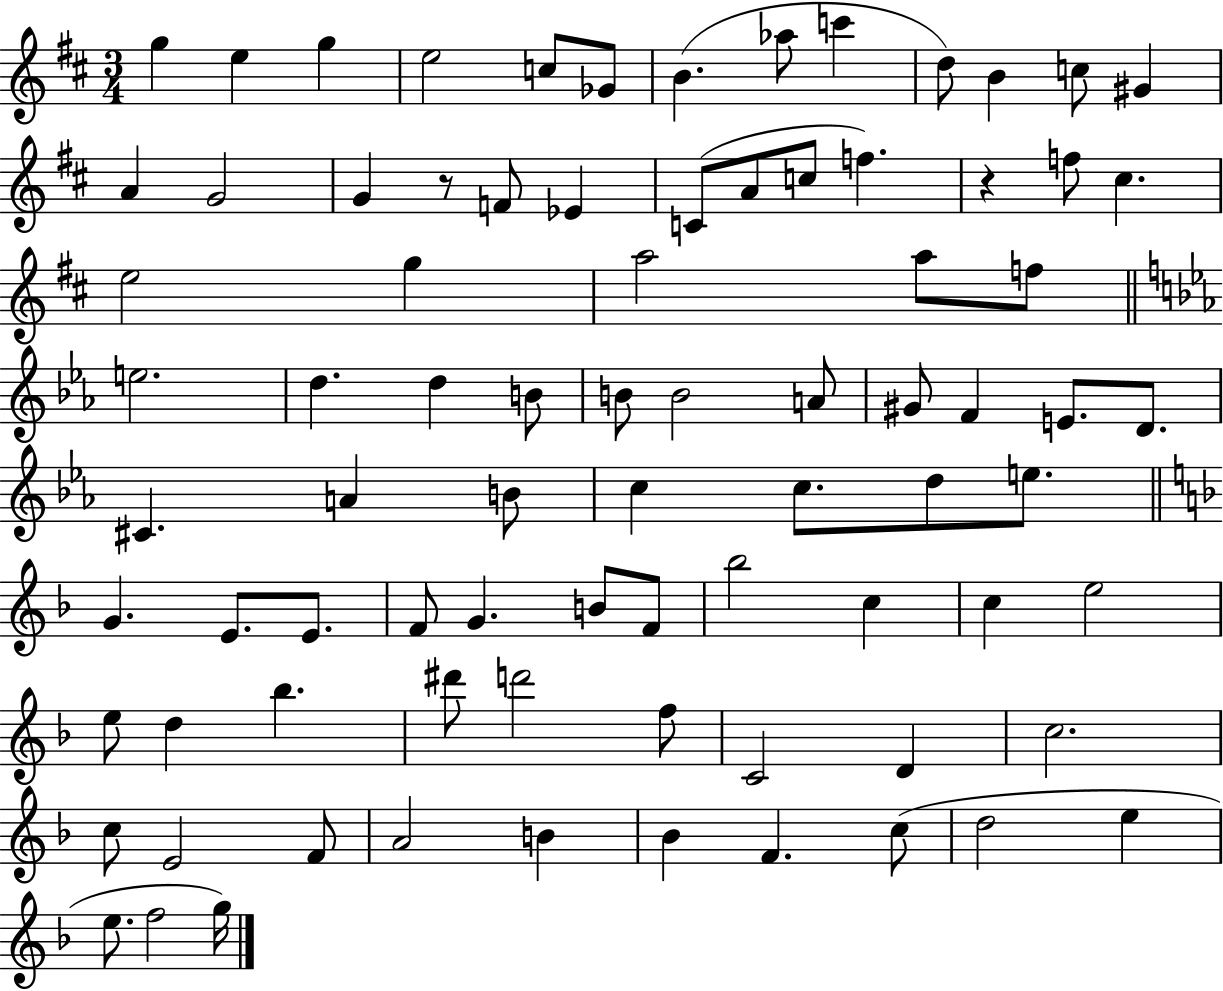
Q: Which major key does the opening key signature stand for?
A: D major